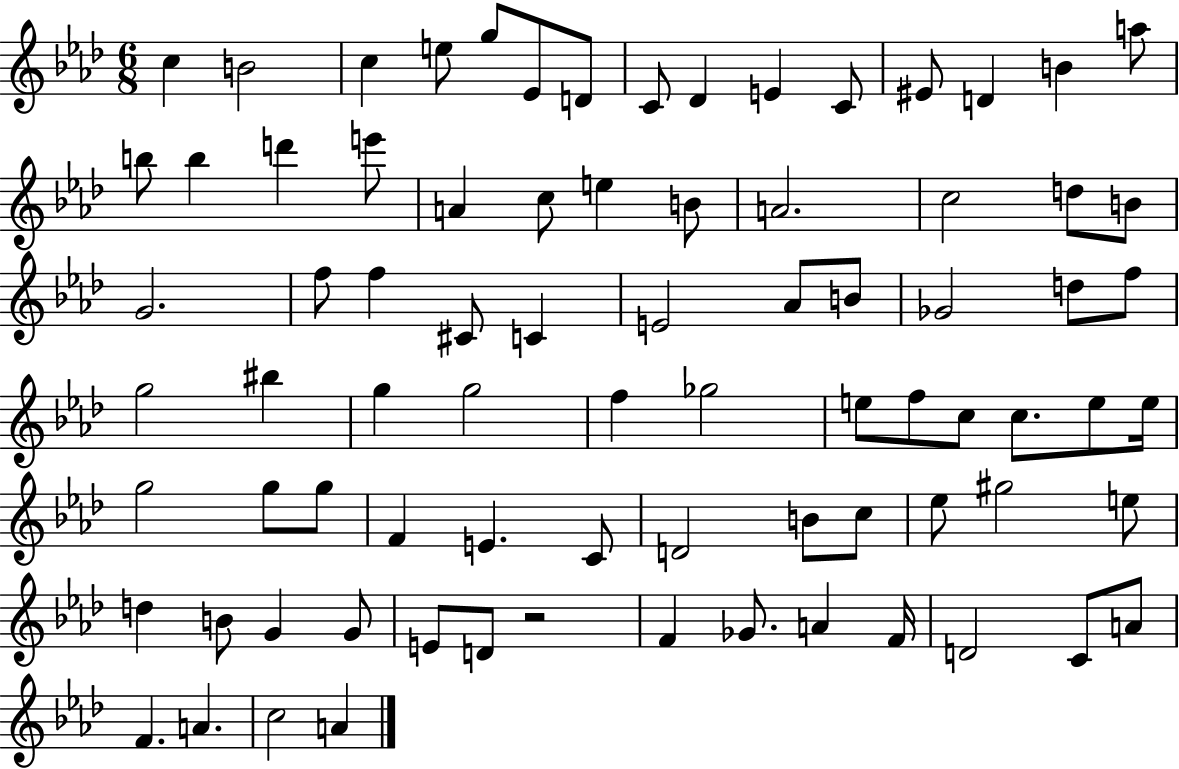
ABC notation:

X:1
T:
M:6/8
L:1/8
K:Ab
c2 =B4 | c2 =e g _E =D | C D2 =E2 C | ^E =D2 =B2 =a |
=b =b2 =d'2 =e' | =A2 c =e2 =B | =A6 | c4 =d =B |
G6 | f f2 ^C =C2 | =E4 A =B | _G4 =d f |
g4 ^b2 | g2 g4 | f2 _g4 | =e f c c3/2 =e =e/2 |
g4 g g | F2 =E3 C | =D4 =B c | e ^g4 =e |
=d2 =B G2 G | =E =D z4 | F2 _G3/2 =A2 F/2 | =D4 C =A |
F3 =A3 | c4 =A2 |]